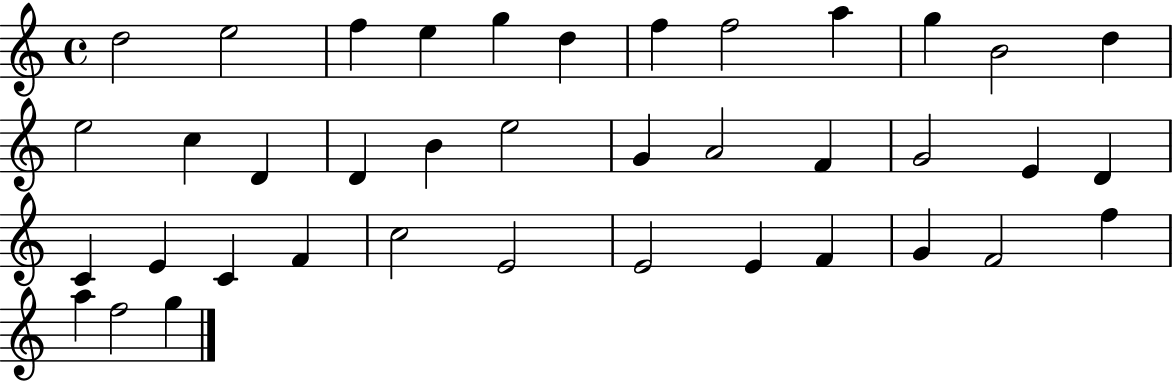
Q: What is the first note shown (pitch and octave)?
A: D5